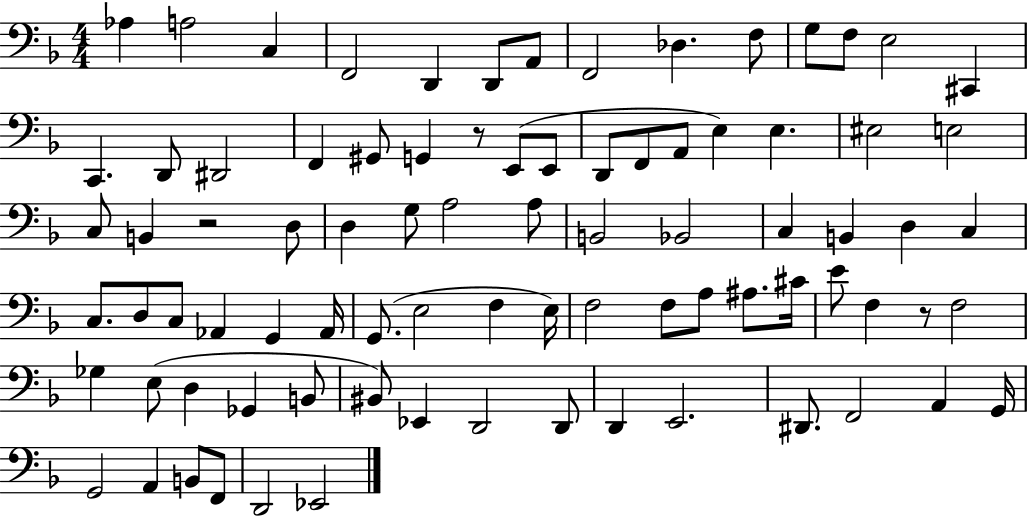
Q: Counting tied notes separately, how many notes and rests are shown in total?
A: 84